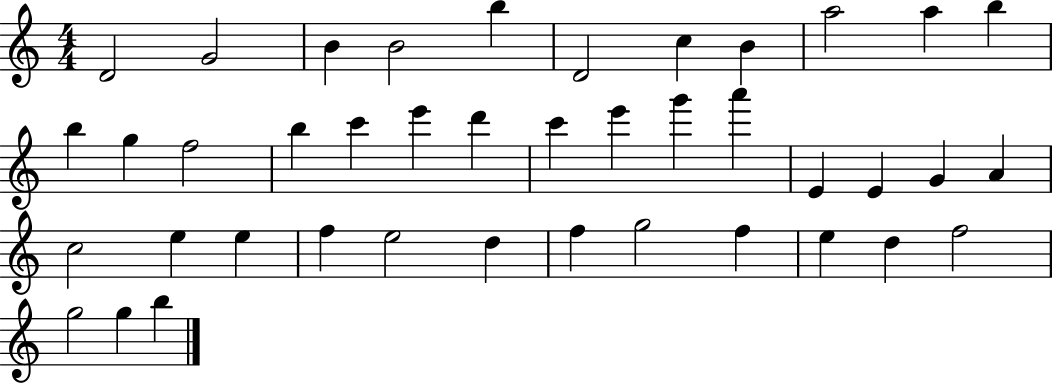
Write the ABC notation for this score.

X:1
T:
M:4/4
L:1/8
K:C
D4 G4 | B2 B4 b2 | D4 c2 B2 | a4 a2 b2 |
b2 g2 f4 | b2 c'2 e'2 d'2 | c'2 e'2 g'2 a'2 | E2 E2 G2 A2 |
c4 e2 e2 | f2 e4 d2 | f2 g4 f2 | e2 d2 f4 |
g4 g2 b2 |]